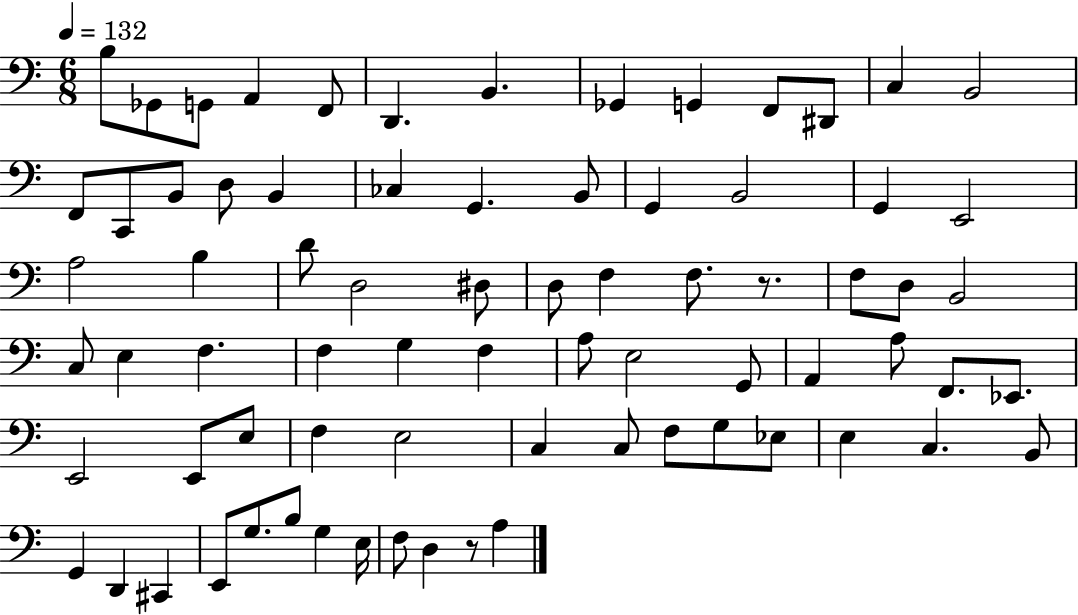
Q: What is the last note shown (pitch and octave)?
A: A3